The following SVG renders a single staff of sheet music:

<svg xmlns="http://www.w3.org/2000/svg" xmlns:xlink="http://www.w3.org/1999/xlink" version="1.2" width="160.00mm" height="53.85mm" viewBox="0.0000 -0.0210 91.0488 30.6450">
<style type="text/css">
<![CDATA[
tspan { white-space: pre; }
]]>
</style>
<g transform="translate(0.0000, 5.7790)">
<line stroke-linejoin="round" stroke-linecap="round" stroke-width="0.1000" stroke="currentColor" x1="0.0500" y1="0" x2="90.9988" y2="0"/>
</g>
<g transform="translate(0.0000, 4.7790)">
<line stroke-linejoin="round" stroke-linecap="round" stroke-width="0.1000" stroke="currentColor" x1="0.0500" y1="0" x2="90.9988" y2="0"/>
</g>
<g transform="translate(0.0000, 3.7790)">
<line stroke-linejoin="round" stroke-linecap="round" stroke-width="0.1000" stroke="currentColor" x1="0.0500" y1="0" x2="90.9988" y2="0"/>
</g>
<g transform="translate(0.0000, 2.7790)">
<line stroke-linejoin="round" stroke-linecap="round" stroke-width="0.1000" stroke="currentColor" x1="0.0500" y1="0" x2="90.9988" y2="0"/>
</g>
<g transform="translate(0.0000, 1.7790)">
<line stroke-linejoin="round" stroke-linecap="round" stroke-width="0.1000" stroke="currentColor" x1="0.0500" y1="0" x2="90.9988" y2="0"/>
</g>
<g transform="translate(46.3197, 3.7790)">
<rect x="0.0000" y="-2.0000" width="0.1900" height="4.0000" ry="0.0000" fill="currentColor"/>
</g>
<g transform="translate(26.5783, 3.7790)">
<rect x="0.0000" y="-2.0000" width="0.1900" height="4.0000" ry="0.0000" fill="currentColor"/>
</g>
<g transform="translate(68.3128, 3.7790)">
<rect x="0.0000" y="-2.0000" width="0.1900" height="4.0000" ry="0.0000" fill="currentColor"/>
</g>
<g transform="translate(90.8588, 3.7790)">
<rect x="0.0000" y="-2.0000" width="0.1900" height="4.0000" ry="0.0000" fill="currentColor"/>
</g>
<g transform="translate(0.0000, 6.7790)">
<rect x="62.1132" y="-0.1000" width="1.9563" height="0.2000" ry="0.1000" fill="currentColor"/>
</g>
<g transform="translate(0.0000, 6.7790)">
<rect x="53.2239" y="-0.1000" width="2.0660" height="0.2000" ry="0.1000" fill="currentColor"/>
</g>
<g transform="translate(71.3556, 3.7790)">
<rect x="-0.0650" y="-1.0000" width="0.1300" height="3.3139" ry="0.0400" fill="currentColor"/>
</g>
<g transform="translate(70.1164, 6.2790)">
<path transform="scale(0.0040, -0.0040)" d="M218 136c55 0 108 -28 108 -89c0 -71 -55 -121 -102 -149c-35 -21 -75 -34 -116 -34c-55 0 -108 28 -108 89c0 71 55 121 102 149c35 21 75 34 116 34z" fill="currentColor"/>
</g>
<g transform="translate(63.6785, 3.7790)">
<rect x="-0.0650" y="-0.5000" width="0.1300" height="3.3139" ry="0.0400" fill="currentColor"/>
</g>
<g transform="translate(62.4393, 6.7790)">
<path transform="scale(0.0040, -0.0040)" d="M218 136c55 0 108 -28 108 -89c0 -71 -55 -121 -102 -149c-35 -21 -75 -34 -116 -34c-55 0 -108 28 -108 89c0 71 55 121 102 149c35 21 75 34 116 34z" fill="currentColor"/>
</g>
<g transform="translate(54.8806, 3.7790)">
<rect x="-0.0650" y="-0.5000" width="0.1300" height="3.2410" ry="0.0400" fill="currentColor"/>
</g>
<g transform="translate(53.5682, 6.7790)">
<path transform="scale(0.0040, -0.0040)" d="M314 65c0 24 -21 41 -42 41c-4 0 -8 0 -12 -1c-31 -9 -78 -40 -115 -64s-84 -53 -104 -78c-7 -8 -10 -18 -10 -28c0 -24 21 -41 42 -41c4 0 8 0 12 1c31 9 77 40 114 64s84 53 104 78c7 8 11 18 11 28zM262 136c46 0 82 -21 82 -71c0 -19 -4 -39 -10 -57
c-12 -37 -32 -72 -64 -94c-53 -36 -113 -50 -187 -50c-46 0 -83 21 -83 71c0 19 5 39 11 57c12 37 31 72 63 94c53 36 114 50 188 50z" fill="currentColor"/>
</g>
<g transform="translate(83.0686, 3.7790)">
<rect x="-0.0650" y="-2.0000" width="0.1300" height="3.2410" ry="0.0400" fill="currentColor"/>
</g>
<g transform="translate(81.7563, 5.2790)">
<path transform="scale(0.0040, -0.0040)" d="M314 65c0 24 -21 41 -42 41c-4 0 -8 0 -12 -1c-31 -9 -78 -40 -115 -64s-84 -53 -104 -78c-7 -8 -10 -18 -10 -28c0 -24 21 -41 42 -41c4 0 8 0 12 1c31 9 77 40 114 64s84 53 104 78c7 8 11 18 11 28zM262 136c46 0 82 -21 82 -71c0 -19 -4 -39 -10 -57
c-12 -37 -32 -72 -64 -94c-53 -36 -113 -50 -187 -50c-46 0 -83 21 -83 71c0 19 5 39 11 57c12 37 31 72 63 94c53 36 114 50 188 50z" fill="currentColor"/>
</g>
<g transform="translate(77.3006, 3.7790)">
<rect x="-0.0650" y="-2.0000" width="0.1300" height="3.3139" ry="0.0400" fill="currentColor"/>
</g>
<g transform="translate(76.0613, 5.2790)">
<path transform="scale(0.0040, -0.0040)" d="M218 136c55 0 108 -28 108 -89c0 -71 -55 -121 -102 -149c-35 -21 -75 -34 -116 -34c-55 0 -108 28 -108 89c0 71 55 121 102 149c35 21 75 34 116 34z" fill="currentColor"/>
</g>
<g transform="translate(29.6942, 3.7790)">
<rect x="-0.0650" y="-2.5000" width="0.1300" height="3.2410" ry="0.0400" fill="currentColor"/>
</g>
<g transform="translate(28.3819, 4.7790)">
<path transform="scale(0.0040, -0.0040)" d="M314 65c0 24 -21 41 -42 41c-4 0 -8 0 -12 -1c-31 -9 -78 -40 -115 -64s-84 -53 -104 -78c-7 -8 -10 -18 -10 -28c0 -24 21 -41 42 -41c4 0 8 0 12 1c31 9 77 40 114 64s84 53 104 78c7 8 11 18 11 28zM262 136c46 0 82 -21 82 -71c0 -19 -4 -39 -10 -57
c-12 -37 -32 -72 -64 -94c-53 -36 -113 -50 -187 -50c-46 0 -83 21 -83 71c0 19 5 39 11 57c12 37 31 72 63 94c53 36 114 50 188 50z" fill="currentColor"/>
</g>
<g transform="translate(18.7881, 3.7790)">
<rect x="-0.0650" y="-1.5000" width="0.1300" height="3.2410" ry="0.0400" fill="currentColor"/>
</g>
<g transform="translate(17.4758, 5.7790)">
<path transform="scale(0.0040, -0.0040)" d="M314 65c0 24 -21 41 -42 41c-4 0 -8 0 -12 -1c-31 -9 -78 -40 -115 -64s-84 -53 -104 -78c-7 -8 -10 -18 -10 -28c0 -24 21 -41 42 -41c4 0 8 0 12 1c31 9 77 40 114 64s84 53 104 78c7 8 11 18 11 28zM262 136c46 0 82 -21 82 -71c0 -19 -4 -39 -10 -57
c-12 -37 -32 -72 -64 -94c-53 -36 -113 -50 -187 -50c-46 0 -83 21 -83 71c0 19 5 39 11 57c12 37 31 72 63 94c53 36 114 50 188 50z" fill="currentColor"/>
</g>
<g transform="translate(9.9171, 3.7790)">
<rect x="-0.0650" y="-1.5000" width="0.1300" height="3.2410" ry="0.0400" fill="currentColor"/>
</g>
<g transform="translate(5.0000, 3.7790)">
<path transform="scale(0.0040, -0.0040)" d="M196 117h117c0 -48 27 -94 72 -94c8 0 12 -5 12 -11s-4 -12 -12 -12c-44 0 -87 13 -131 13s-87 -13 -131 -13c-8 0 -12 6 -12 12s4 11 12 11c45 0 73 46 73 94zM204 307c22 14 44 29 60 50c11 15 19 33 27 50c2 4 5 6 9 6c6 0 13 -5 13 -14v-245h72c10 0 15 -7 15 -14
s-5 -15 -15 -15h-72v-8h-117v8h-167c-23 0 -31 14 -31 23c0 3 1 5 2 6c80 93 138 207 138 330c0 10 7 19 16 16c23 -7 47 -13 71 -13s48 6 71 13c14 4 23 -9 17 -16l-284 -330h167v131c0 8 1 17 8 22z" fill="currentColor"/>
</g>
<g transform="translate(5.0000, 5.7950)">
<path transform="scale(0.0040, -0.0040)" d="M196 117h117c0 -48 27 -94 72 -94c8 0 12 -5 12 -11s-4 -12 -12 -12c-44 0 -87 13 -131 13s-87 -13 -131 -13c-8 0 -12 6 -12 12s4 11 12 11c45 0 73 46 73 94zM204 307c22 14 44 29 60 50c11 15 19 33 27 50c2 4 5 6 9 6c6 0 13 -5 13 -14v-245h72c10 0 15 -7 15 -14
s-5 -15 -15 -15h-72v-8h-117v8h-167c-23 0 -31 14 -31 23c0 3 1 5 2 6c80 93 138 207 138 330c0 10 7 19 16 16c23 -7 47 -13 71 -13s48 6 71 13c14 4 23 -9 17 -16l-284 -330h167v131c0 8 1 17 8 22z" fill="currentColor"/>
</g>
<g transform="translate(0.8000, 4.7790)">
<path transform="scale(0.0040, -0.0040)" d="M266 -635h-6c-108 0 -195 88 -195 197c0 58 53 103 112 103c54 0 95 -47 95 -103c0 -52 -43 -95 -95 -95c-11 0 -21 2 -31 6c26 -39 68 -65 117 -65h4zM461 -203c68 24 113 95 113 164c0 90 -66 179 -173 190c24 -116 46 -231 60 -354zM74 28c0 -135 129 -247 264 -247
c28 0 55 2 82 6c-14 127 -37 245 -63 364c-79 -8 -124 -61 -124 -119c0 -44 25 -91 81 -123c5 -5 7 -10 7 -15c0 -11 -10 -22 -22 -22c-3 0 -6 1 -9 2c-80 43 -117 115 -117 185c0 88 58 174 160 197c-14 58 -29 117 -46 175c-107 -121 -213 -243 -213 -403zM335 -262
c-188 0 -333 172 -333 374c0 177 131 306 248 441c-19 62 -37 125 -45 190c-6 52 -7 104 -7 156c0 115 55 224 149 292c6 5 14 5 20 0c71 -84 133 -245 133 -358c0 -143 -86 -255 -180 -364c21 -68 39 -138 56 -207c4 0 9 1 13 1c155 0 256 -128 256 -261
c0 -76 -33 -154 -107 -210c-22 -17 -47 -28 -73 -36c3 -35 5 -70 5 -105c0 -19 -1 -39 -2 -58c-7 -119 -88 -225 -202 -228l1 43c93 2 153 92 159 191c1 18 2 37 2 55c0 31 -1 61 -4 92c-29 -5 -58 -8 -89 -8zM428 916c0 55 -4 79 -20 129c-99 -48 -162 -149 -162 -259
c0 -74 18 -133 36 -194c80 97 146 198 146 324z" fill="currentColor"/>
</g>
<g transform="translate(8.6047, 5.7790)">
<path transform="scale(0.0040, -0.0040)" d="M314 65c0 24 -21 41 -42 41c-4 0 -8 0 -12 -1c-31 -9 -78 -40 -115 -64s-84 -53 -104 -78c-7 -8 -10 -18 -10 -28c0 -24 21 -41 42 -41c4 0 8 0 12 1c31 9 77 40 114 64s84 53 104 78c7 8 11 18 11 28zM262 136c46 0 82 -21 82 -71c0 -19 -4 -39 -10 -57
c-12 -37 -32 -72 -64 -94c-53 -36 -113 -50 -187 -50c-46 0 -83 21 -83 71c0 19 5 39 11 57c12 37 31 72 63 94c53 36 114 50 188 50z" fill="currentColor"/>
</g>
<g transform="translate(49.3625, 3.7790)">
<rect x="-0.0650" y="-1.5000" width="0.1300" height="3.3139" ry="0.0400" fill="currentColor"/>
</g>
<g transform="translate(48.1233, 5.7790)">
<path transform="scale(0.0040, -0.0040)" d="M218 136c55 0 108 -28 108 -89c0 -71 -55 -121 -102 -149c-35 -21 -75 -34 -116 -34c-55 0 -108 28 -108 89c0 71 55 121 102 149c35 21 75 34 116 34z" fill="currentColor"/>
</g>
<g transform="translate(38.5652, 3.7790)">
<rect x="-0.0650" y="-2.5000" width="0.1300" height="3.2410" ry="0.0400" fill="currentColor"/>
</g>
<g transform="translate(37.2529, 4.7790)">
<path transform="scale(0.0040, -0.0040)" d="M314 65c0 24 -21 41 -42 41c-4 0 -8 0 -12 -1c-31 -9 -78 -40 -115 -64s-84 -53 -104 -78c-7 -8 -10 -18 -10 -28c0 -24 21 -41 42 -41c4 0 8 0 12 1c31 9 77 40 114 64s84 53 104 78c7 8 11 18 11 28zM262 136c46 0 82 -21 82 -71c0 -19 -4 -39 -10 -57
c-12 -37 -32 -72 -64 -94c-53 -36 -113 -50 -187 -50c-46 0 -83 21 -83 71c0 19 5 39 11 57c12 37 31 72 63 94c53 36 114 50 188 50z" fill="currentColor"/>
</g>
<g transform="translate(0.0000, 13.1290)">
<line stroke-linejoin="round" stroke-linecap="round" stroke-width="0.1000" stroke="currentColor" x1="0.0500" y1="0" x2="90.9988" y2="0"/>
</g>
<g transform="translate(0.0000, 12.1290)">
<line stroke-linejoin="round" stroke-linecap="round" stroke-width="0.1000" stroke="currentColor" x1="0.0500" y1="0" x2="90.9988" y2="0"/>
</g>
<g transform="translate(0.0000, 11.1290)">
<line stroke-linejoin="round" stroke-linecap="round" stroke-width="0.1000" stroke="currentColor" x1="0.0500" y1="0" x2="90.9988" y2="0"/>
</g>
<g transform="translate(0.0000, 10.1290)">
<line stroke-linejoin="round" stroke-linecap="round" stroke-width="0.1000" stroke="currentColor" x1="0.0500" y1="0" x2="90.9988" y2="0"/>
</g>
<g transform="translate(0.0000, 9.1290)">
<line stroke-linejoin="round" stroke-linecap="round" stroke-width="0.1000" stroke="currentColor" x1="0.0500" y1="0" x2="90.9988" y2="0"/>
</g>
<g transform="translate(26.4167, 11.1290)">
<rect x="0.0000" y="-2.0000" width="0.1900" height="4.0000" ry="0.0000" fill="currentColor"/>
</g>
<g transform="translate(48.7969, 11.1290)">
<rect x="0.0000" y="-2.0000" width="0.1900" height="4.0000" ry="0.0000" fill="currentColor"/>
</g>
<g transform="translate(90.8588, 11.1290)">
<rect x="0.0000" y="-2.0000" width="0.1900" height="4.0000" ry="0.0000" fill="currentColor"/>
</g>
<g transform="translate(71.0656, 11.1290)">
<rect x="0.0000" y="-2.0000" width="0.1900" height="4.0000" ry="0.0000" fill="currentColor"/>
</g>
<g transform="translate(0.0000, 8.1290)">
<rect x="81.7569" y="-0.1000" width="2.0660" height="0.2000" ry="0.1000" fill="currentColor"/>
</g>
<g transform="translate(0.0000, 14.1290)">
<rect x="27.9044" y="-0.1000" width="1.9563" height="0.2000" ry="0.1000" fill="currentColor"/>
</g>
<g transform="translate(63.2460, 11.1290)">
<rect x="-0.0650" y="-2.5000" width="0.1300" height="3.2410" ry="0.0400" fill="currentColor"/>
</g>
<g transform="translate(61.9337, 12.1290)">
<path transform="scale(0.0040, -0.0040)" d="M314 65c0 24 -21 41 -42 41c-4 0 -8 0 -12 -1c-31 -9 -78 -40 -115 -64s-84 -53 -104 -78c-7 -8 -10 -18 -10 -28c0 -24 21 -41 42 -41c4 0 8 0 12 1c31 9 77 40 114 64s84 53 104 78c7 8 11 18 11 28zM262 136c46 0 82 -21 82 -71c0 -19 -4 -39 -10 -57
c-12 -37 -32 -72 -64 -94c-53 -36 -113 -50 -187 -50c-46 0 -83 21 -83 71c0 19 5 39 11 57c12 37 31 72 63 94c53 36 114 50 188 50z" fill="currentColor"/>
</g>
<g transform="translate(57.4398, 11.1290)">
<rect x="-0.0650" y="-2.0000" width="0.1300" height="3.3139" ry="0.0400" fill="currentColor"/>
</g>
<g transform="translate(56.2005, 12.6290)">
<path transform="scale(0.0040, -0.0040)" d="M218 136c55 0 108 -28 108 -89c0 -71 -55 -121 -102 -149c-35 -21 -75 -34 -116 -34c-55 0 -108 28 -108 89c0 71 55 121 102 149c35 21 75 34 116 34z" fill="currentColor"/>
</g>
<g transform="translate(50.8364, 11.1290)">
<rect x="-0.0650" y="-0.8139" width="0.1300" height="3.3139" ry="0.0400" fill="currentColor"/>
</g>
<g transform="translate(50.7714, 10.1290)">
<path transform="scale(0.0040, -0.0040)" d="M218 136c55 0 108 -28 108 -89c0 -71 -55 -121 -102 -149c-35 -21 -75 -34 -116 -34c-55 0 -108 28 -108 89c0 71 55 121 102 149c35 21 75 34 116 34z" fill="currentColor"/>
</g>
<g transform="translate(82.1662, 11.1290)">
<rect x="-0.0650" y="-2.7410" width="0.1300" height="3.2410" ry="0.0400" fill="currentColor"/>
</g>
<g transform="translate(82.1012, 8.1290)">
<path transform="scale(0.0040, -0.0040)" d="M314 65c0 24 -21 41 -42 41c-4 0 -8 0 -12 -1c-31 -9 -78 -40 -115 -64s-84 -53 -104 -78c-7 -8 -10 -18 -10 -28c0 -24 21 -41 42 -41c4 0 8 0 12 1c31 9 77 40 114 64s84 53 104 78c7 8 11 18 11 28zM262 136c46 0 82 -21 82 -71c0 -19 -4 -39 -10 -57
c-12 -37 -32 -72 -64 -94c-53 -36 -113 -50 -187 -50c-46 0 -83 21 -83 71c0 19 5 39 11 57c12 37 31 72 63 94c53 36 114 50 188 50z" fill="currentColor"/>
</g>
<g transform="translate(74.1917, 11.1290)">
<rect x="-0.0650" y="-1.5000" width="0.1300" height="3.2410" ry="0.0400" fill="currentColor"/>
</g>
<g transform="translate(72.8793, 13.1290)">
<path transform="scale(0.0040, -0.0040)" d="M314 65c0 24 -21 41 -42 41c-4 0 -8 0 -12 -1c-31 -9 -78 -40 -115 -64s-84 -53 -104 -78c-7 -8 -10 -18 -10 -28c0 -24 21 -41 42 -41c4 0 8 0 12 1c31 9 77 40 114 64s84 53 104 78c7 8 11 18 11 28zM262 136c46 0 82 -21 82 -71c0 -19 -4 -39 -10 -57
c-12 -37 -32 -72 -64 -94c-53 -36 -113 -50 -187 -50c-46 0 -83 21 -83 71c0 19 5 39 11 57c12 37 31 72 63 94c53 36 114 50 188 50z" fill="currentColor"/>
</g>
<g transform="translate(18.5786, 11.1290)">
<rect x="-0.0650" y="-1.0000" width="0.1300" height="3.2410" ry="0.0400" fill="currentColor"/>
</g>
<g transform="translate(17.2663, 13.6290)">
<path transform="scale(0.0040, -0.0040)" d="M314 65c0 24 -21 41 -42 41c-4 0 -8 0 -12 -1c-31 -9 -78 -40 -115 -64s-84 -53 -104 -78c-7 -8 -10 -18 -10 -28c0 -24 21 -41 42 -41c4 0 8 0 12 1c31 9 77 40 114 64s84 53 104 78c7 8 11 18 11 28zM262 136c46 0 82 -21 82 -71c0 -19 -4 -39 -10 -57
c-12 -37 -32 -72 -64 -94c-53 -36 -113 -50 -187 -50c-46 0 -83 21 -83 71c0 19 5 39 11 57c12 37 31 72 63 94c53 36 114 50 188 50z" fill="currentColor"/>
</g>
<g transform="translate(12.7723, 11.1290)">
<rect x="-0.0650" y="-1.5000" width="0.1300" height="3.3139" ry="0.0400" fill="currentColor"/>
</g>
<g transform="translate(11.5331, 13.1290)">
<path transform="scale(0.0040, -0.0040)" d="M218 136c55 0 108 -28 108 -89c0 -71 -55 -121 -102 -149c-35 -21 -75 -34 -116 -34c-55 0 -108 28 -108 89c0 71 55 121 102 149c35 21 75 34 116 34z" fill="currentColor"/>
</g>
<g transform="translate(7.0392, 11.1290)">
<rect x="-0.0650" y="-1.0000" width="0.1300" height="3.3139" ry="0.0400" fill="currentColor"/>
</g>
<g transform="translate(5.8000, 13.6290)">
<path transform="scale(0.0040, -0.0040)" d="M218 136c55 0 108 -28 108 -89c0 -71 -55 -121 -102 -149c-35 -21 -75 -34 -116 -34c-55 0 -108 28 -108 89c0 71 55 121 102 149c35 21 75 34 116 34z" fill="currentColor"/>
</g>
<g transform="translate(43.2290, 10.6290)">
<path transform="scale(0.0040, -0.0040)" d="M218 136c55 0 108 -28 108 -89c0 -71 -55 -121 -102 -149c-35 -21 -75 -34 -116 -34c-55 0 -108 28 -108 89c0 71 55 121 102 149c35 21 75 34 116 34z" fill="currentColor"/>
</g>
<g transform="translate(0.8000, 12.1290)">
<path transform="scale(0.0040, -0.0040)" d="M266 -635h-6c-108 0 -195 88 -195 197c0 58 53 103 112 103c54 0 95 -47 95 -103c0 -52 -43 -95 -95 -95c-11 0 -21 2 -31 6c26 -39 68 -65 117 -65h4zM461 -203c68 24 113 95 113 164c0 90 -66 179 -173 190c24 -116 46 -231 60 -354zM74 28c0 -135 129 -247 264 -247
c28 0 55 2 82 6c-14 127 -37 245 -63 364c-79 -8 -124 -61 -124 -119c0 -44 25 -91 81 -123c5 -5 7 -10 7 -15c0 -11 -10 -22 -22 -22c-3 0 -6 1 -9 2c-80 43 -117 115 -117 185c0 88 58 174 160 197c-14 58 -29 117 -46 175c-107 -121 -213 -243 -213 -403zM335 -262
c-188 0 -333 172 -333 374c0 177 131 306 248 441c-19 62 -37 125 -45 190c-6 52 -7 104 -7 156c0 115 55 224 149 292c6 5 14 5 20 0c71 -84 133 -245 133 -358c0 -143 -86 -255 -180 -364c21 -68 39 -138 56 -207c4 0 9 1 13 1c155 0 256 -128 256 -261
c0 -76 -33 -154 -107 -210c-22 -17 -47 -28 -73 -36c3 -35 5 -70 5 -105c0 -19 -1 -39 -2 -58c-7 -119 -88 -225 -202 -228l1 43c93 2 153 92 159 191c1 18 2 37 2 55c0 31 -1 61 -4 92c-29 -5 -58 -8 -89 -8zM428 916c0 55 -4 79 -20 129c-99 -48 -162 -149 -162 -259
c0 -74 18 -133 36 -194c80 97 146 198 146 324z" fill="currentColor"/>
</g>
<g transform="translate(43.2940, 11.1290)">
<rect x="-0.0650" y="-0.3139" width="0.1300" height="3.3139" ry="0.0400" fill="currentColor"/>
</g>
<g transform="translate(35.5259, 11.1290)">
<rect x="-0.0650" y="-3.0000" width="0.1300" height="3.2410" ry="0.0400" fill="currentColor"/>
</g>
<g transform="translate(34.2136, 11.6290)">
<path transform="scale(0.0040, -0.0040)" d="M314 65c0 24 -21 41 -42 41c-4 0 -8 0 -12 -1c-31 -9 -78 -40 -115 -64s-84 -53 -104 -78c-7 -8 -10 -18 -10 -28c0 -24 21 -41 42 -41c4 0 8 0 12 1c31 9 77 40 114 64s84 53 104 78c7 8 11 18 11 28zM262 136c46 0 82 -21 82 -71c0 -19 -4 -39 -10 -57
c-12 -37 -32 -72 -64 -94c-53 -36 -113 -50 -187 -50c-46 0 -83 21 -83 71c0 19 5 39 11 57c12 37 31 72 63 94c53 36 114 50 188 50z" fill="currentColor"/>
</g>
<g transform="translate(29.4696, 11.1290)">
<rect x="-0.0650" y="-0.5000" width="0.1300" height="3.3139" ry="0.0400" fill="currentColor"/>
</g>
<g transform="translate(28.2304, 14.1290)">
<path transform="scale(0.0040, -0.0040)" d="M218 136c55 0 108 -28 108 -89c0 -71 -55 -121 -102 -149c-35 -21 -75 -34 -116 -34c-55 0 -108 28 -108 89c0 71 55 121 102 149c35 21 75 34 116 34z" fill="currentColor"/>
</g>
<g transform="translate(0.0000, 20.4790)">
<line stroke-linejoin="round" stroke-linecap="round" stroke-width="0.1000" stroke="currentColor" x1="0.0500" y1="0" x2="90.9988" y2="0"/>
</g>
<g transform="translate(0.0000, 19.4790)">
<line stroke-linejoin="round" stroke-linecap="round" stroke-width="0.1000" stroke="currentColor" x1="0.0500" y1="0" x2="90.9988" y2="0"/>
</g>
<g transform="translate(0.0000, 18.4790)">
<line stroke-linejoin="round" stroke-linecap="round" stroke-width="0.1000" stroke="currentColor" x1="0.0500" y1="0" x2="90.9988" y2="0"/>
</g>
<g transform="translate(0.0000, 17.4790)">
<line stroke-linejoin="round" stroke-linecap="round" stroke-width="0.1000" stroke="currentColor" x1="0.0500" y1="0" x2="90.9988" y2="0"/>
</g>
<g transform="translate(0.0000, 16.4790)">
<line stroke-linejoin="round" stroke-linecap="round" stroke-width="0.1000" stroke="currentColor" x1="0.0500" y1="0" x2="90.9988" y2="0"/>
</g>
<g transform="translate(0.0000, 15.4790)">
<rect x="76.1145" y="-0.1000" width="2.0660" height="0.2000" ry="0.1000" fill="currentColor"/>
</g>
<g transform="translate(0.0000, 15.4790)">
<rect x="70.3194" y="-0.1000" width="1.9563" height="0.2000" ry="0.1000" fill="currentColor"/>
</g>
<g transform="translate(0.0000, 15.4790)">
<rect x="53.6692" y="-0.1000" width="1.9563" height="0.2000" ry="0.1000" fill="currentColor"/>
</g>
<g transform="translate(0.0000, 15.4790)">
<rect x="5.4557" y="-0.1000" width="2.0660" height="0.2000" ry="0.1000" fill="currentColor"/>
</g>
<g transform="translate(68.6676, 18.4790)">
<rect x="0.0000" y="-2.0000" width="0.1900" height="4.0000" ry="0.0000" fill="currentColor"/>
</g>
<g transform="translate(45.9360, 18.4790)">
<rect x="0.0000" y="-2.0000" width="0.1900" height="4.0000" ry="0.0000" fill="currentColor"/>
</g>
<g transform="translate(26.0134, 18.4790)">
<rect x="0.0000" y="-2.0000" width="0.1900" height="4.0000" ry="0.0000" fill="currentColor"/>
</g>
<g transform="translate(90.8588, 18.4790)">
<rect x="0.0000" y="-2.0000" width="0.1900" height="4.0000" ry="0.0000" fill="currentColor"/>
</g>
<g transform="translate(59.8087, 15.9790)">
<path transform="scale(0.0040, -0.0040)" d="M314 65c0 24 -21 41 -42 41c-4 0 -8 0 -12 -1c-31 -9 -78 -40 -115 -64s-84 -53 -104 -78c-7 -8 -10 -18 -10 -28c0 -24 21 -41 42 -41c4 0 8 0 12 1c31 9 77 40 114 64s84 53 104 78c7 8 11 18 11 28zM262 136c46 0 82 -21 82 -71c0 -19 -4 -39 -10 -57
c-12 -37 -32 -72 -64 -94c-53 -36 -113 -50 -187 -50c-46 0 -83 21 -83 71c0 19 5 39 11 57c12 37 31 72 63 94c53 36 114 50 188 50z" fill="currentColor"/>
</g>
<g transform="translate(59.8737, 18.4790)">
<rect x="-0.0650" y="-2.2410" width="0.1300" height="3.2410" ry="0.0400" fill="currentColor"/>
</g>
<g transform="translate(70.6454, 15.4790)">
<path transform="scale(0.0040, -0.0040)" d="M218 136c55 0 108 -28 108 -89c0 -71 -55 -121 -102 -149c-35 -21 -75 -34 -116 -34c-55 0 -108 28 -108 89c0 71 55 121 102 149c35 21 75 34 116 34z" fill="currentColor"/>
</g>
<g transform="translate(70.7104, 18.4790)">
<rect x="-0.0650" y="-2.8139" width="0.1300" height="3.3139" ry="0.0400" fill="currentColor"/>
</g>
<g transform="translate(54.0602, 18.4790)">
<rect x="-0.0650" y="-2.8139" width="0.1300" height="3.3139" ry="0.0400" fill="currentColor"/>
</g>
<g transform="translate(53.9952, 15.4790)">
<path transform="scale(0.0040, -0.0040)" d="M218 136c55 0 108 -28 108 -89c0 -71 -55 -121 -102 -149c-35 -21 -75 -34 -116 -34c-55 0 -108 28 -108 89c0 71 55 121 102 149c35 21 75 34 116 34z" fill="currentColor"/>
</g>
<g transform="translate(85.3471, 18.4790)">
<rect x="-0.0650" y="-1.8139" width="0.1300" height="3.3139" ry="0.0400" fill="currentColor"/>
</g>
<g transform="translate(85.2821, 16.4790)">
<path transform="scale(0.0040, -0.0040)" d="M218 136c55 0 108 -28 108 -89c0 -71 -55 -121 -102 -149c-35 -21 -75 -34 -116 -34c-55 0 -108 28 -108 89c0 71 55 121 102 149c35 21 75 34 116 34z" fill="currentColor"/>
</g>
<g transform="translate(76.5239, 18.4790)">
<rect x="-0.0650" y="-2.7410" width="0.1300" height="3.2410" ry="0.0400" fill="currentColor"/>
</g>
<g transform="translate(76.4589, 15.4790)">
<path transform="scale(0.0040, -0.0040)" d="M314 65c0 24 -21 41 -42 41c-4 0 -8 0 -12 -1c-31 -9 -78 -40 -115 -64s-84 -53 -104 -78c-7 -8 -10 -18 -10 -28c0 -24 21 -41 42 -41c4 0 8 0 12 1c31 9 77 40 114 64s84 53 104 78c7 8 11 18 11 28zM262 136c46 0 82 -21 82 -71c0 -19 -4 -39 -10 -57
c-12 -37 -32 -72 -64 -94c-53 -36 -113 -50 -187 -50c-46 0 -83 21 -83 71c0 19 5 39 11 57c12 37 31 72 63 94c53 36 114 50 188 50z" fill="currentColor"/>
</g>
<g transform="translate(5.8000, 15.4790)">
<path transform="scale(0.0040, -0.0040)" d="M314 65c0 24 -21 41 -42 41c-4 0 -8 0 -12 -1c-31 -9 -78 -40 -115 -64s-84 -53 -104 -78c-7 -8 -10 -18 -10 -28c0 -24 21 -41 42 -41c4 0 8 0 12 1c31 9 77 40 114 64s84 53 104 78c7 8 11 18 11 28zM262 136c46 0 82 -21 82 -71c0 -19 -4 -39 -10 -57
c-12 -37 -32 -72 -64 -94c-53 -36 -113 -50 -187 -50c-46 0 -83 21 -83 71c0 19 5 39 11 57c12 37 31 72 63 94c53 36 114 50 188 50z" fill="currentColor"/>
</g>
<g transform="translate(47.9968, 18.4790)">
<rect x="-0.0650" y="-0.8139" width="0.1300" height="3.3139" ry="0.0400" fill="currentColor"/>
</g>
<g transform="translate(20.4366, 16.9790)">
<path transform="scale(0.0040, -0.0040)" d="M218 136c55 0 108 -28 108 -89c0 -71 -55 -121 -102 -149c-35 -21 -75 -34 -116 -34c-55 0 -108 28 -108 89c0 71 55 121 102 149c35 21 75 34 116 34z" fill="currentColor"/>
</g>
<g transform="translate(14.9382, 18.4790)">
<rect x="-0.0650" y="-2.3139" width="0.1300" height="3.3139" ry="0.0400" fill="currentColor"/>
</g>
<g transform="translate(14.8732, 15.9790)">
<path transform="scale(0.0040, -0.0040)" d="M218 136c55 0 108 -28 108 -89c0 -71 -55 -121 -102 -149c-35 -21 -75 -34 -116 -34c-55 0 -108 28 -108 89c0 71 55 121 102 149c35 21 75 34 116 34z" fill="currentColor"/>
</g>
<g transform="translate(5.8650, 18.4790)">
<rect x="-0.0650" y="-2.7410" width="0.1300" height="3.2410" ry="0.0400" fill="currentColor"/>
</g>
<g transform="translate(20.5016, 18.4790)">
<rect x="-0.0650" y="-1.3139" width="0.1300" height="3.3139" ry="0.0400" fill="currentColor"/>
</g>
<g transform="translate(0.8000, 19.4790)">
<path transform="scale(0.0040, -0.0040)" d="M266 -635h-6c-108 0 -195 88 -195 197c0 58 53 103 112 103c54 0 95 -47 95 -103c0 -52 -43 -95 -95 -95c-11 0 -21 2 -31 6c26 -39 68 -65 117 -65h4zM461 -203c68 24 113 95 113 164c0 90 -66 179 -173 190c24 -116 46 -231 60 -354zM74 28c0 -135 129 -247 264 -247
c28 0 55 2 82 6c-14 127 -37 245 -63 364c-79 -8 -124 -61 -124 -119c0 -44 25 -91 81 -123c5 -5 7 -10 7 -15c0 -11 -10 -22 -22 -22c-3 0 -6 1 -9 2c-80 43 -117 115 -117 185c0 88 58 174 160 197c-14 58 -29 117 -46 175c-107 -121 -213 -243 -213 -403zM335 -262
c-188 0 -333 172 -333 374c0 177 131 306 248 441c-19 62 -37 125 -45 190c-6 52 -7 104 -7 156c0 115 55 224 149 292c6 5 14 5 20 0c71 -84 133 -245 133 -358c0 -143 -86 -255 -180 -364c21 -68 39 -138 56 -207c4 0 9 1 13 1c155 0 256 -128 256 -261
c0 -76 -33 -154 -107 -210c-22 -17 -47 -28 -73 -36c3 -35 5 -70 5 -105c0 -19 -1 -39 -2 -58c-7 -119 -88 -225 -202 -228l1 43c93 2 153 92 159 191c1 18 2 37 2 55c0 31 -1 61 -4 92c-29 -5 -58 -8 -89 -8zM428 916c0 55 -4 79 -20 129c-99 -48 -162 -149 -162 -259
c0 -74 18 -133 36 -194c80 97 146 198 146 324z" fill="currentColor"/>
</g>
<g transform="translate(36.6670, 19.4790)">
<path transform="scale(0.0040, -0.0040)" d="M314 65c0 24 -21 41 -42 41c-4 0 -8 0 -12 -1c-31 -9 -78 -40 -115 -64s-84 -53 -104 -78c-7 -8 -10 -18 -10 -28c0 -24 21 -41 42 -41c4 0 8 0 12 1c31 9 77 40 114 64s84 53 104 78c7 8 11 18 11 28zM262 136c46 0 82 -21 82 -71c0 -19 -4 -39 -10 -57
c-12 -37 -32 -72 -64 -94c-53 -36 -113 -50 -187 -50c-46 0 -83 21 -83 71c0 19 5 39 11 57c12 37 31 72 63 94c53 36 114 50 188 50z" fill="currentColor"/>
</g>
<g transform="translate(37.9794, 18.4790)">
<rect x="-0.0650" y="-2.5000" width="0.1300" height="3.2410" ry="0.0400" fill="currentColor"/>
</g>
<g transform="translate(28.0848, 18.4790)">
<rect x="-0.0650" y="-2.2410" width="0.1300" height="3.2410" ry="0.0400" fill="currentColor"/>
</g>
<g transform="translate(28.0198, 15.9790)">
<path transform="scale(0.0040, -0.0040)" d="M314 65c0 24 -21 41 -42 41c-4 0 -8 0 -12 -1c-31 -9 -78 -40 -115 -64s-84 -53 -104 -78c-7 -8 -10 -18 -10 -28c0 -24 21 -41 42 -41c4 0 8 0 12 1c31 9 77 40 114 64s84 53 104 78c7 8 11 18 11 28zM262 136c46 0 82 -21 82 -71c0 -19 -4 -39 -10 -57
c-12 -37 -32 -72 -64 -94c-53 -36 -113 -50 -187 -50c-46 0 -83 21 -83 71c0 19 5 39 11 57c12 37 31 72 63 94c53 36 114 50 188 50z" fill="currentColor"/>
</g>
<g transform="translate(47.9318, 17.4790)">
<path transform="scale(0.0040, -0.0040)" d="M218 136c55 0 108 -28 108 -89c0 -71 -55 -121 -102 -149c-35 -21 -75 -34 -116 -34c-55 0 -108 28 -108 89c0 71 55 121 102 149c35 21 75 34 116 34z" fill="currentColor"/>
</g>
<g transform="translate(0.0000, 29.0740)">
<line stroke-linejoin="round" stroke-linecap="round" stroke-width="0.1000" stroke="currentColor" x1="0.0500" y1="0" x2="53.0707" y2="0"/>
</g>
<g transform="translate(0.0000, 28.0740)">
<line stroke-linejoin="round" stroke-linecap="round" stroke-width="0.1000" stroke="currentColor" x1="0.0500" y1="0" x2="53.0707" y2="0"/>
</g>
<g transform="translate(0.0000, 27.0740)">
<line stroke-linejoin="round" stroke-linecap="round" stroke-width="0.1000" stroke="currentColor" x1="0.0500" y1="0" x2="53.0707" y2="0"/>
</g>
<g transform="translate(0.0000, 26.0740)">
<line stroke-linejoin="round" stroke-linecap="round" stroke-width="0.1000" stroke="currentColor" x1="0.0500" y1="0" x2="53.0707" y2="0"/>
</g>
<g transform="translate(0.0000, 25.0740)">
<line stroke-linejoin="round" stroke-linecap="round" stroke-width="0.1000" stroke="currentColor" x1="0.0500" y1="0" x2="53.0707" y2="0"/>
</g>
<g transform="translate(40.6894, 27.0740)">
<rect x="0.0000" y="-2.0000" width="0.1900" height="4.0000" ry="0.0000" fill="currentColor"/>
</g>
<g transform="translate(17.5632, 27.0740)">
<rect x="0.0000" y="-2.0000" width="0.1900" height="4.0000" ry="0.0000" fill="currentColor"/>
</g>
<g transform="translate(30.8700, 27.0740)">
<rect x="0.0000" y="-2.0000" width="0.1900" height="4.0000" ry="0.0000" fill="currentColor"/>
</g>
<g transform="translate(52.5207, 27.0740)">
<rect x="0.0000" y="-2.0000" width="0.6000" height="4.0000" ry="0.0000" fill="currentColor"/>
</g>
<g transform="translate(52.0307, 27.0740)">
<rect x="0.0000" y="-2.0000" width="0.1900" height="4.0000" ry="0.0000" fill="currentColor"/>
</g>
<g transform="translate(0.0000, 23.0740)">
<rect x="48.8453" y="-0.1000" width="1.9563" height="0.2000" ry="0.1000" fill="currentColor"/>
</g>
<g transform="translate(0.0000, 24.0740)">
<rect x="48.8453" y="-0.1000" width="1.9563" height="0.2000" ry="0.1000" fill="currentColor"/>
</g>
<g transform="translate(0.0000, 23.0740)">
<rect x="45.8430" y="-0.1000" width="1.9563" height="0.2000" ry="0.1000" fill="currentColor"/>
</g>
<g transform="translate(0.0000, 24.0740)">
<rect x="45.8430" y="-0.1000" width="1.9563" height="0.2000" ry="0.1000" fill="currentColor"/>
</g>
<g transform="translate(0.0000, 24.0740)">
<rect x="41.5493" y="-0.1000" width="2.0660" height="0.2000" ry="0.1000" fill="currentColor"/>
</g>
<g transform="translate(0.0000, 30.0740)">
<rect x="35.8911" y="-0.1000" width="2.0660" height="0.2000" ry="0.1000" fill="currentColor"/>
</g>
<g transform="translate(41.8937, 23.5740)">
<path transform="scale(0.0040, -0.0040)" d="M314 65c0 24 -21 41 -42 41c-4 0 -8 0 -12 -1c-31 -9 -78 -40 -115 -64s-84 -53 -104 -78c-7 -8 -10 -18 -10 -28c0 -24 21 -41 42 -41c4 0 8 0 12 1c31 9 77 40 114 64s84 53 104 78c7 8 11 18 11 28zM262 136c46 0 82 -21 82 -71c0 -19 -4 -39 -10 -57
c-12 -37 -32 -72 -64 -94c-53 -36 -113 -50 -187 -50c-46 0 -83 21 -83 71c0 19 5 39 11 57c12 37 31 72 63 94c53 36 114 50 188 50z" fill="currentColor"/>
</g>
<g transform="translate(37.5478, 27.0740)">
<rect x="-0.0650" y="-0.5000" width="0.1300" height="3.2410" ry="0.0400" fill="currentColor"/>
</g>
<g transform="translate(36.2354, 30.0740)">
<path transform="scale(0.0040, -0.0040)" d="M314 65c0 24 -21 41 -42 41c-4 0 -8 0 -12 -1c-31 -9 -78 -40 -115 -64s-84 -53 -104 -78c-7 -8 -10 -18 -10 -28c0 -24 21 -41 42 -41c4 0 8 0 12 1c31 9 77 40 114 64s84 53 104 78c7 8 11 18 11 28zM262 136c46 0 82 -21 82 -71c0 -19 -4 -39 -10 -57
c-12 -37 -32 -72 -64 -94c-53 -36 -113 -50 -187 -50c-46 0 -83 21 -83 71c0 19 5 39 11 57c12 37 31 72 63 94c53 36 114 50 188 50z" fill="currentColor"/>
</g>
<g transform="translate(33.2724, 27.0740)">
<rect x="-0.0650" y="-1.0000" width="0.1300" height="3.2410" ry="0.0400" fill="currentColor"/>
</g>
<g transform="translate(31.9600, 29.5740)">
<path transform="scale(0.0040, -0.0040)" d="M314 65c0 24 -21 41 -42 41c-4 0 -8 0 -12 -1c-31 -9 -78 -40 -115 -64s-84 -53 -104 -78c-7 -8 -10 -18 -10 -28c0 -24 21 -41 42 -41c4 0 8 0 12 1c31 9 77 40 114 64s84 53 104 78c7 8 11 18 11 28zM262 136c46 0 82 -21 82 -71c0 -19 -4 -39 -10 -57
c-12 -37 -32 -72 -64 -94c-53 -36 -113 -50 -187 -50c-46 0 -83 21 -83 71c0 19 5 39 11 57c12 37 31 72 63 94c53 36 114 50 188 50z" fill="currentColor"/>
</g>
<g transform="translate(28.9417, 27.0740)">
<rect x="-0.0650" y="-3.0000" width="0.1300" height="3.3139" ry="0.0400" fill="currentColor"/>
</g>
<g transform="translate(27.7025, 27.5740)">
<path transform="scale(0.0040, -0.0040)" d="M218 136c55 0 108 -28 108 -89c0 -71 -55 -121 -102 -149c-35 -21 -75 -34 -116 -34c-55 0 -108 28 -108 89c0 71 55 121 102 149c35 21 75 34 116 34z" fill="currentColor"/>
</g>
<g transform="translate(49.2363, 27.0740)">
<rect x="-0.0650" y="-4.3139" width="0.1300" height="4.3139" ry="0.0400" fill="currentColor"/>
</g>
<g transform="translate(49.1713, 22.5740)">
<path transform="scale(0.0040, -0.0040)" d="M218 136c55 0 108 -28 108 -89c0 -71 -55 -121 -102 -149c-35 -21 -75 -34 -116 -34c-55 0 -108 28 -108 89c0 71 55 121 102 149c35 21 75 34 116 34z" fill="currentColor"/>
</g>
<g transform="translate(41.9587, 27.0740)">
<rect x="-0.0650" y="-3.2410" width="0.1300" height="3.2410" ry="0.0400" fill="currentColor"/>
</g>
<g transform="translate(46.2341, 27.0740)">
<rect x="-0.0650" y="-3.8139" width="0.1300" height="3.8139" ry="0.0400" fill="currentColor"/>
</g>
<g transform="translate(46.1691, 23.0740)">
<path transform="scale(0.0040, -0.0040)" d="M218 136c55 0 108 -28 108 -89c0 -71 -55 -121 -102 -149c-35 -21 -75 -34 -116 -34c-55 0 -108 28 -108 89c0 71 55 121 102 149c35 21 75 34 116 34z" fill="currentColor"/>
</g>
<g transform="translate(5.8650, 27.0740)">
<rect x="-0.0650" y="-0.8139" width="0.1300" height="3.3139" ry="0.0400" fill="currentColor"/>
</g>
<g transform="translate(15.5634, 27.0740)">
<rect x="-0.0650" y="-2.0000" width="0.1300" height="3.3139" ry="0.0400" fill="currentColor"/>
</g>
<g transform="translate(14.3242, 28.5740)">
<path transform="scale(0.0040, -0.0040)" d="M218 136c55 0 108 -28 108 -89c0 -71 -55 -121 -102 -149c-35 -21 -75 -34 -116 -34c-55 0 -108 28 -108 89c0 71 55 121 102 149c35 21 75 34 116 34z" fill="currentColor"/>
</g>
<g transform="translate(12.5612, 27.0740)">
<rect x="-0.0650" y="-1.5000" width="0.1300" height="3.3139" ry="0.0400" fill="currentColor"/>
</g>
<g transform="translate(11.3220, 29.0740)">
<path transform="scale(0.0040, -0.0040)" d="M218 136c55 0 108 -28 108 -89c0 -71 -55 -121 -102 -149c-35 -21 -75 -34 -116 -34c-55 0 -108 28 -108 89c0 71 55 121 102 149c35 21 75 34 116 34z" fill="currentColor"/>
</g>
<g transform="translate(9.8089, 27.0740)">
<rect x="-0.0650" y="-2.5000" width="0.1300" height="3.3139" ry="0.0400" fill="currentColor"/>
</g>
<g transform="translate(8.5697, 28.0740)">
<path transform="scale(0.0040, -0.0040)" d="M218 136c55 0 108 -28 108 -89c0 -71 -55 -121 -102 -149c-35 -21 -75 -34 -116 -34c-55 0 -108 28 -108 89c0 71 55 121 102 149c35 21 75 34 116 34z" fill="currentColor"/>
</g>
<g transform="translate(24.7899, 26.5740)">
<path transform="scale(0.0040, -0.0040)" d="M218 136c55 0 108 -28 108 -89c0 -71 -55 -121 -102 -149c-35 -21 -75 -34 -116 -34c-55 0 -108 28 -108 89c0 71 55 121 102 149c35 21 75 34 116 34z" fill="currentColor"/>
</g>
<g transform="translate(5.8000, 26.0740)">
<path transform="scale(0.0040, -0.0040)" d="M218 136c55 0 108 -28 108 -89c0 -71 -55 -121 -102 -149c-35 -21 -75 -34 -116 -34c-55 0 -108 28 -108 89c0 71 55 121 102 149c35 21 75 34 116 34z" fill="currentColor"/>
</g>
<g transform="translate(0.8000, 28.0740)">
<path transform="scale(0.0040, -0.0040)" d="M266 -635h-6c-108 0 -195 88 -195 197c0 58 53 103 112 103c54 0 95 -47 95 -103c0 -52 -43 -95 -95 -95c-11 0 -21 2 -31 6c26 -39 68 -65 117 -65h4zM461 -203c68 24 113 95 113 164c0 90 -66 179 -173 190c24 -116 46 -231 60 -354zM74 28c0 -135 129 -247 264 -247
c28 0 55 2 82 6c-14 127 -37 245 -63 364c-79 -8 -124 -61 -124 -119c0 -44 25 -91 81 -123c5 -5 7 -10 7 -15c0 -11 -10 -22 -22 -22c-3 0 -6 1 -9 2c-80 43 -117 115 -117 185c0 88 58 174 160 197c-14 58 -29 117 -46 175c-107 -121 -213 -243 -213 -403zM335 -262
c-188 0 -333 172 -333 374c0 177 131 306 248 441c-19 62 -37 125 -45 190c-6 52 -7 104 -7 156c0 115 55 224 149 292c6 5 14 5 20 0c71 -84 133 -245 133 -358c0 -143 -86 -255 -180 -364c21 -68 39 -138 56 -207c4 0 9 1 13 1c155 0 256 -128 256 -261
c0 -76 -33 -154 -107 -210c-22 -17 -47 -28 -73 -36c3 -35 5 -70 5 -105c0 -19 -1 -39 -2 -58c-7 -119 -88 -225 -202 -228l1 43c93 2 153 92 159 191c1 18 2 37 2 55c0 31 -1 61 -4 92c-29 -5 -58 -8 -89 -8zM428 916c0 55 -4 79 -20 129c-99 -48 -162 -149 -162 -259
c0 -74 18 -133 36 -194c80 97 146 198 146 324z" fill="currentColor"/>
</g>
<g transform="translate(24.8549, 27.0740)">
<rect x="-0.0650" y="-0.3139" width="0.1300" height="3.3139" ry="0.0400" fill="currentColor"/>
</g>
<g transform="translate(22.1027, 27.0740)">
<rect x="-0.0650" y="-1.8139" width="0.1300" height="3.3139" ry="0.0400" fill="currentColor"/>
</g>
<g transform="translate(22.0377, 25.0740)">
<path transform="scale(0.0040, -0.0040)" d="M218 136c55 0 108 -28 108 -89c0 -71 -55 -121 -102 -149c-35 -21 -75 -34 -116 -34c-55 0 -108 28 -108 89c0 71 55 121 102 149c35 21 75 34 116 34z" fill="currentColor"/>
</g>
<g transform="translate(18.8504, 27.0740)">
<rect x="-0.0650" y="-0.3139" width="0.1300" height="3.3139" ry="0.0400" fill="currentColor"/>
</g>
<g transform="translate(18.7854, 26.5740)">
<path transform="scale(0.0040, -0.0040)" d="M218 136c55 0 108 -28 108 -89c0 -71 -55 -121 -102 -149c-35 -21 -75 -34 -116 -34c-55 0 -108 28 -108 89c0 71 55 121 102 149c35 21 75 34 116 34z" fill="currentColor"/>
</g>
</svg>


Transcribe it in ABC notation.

X:1
T:
M:4/4
L:1/8
K:C
E4 E4 | G4 G4 | E2 C4 C2 | D2 F2 F4 |
D2 E2 D4 | C2 A4 c2 | d2 F2 G4 | E4 a4 |
a4 g2 e2 | g4 G4 | d2 a2 g4 | a2 a4 f2 |
d2 G2 E2 F2 | c2 f2 c2 A2 | D4 C4 | b4 c'2 d'2 |]